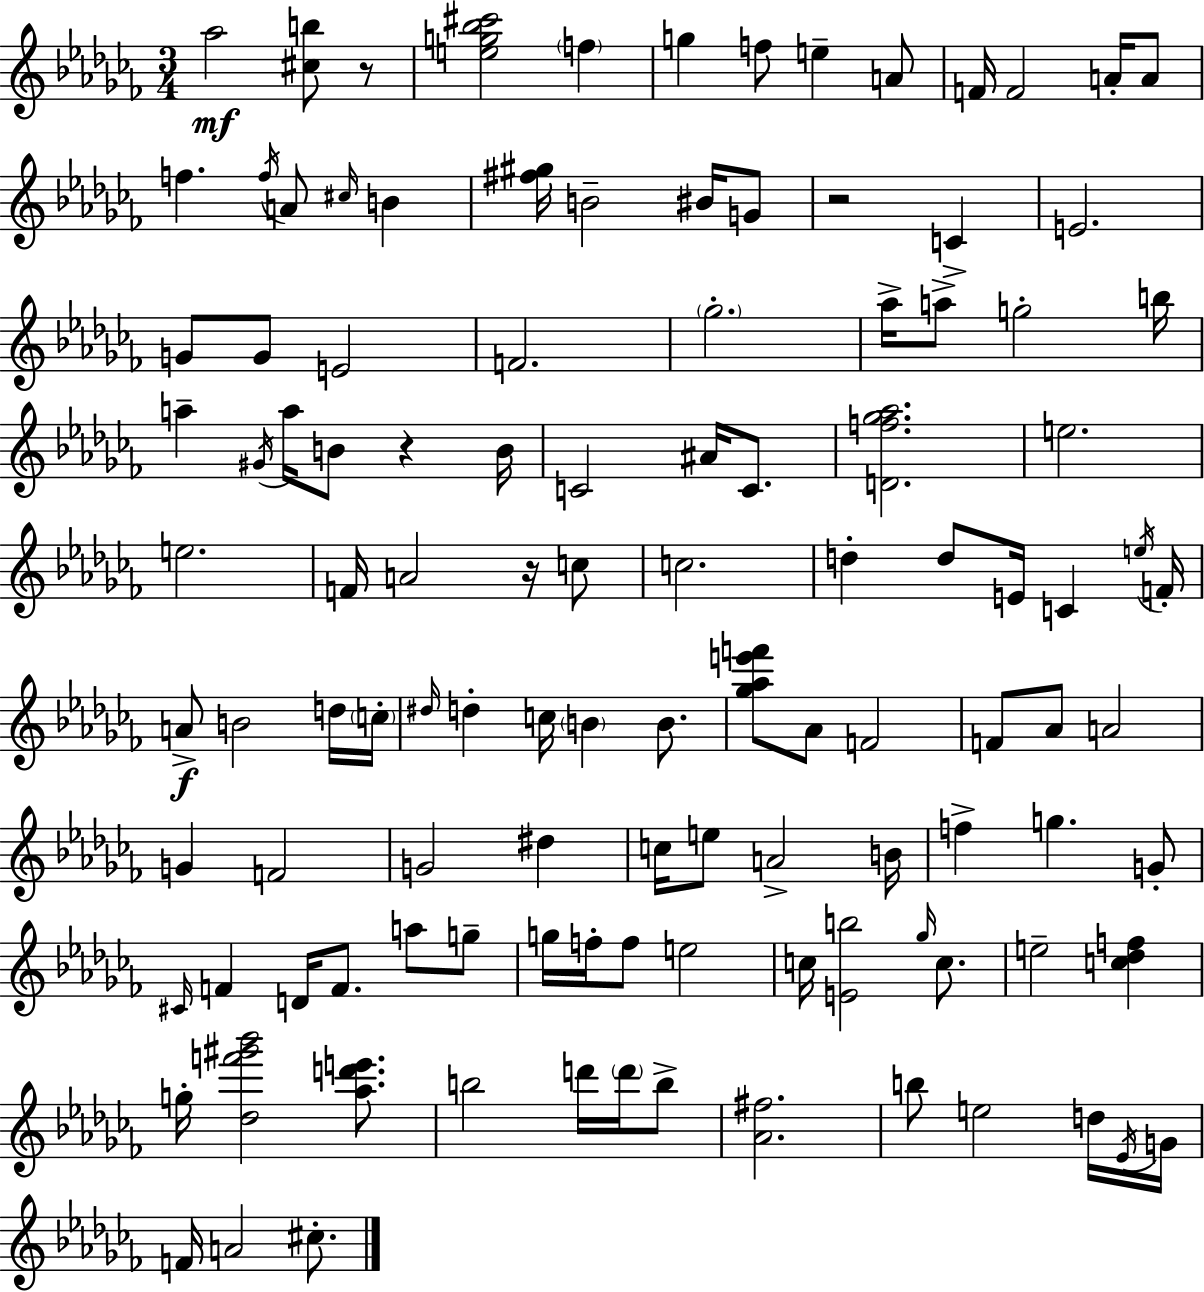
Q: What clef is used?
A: treble